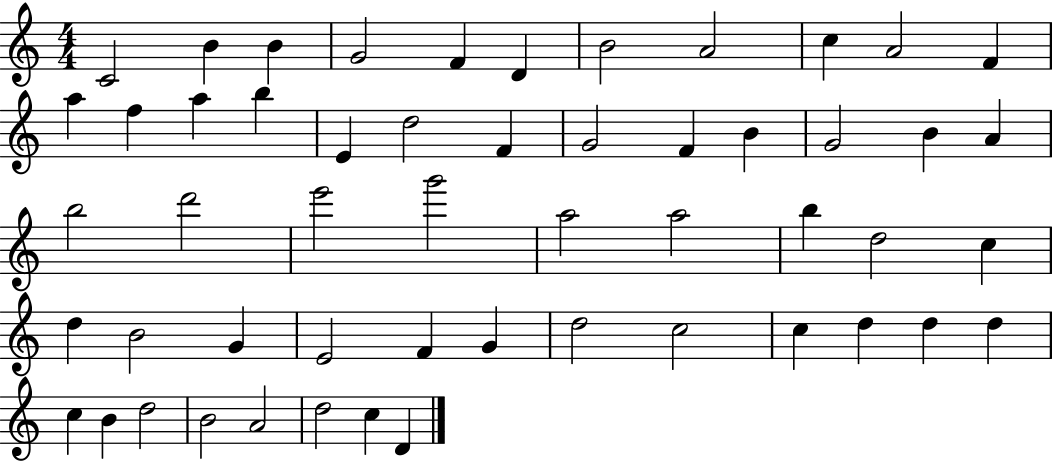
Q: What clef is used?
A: treble